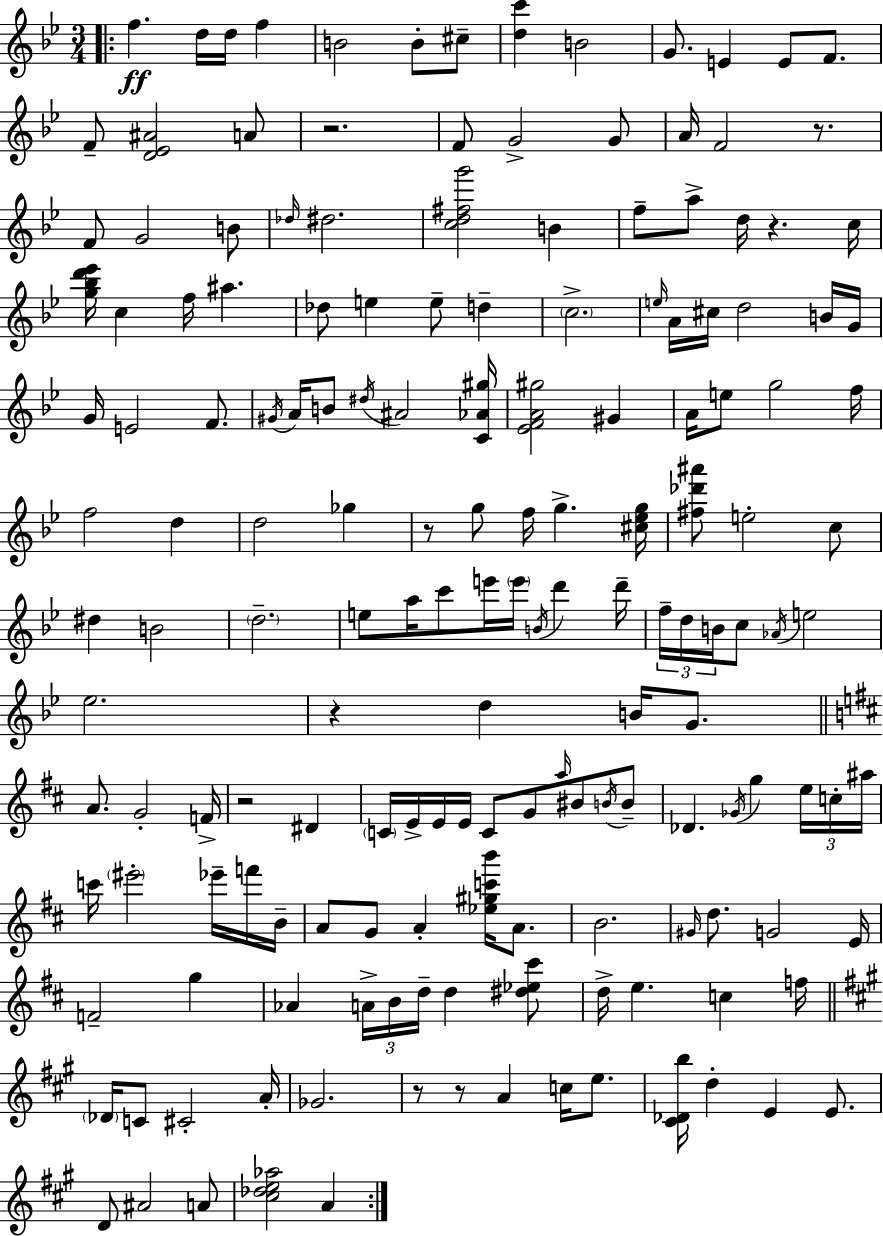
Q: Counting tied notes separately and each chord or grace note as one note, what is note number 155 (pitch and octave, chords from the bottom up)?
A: A#4